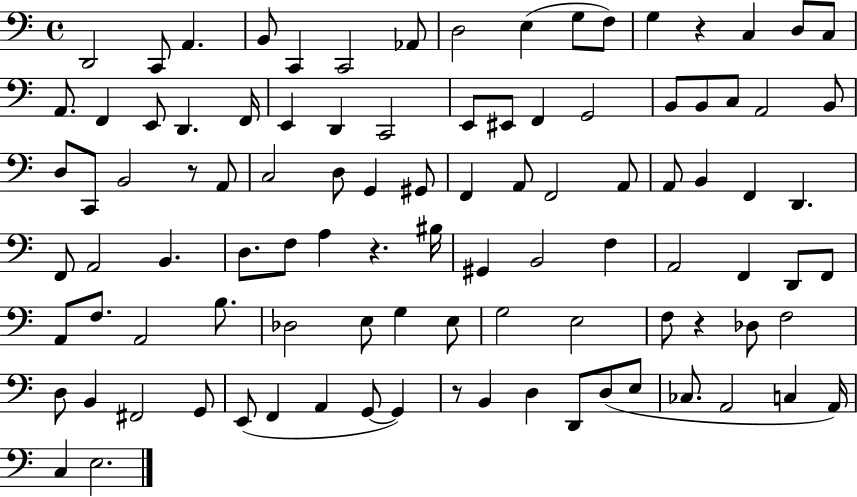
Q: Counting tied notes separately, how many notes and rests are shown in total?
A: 100